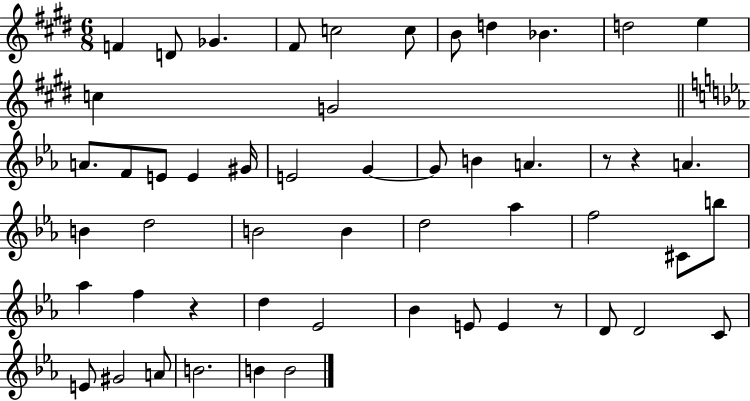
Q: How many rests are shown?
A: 4